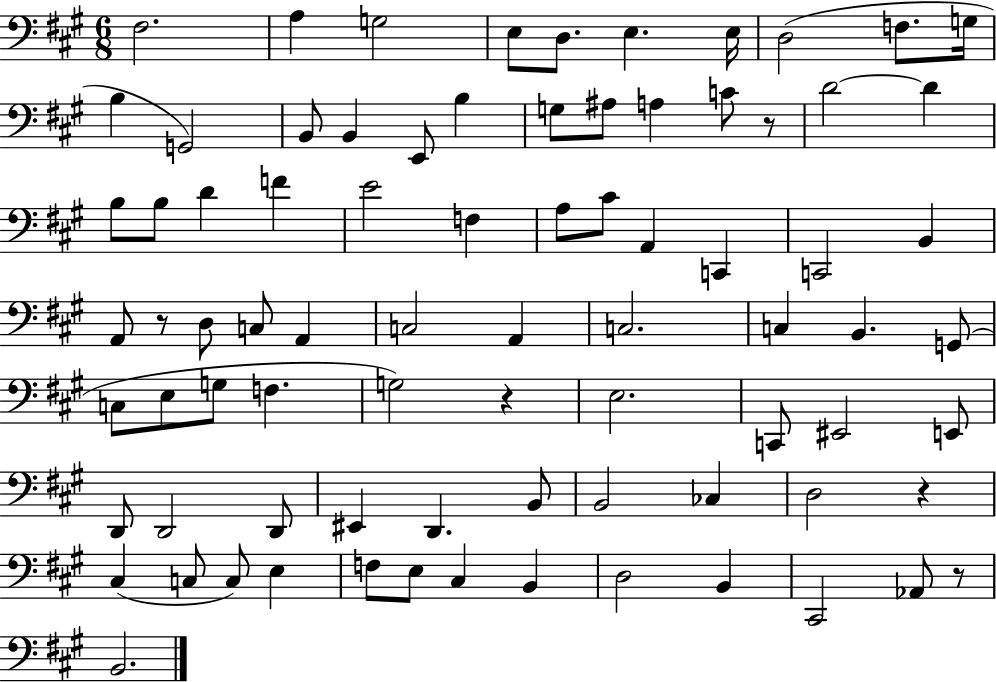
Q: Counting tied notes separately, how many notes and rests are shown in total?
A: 80